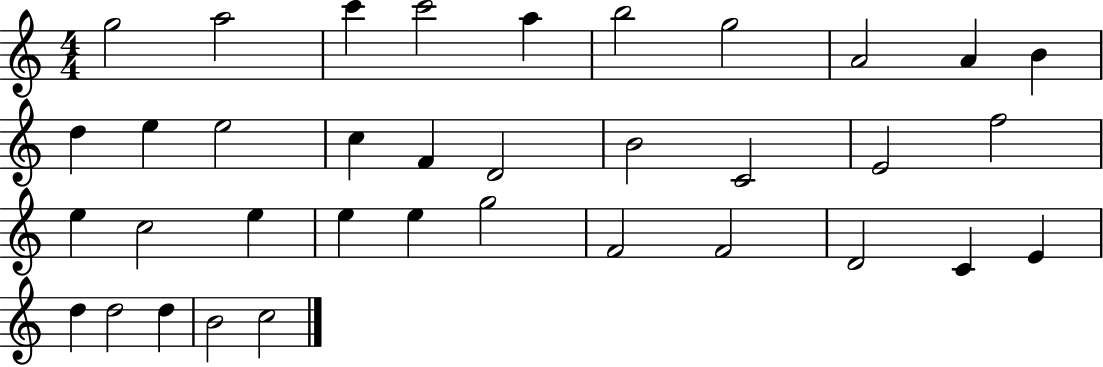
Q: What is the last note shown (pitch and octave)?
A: C5